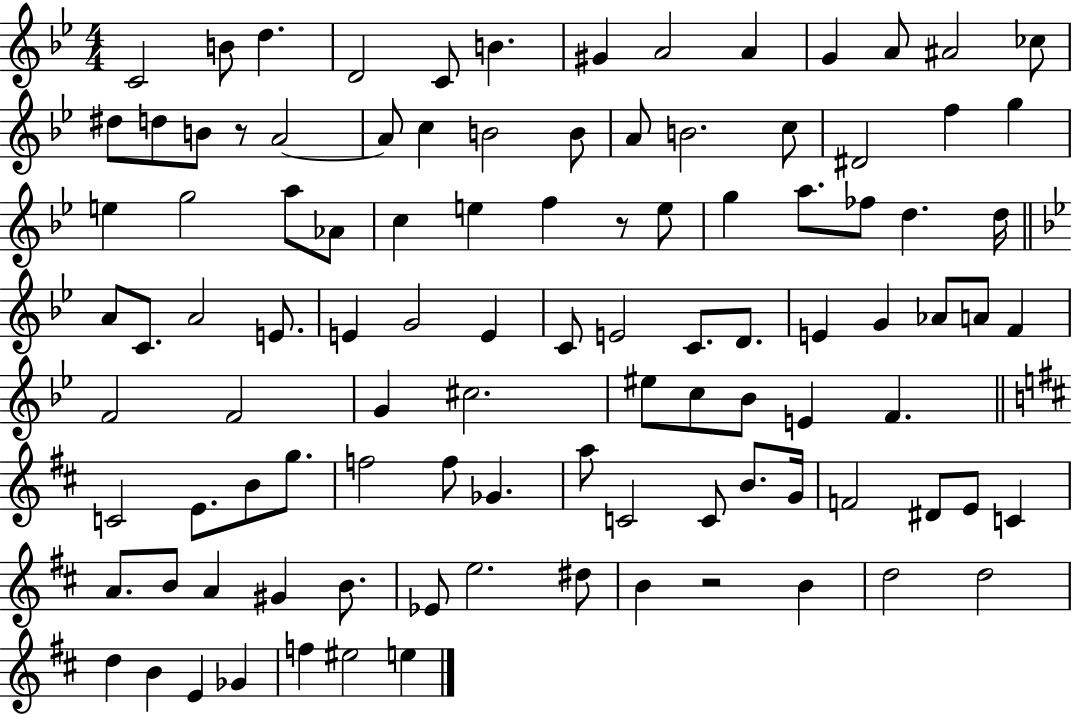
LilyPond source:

{
  \clef treble
  \numericTimeSignature
  \time 4/4
  \key bes \major
  c'2 b'8 d''4. | d'2 c'8 b'4. | gis'4 a'2 a'4 | g'4 a'8 ais'2 ces''8 | \break dis''8 d''8 b'8 r8 a'2~ | a'8 c''4 b'2 b'8 | a'8 b'2. c''8 | dis'2 f''4 g''4 | \break e''4 g''2 a''8 aes'8 | c''4 e''4 f''4 r8 e''8 | g''4 a''8. fes''8 d''4. d''16 | \bar "||" \break \key g \minor a'8 c'8. a'2 e'8. | e'4 g'2 e'4 | c'8 e'2 c'8. d'8. | e'4 g'4 aes'8 a'8 f'4 | \break f'2 f'2 | g'4 cis''2. | eis''8 c''8 bes'8 e'4 f'4. | \bar "||" \break \key d \major c'2 e'8. b'8 g''8. | f''2 f''8 ges'4. | a''8 c'2 c'8 b'8. g'16 | f'2 dis'8 e'8 c'4 | \break a'8. b'8 a'4 gis'4 b'8. | ees'8 e''2. dis''8 | b'4 r2 b'4 | d''2 d''2 | \break d''4 b'4 e'4 ges'4 | f''4 eis''2 e''4 | \bar "|."
}